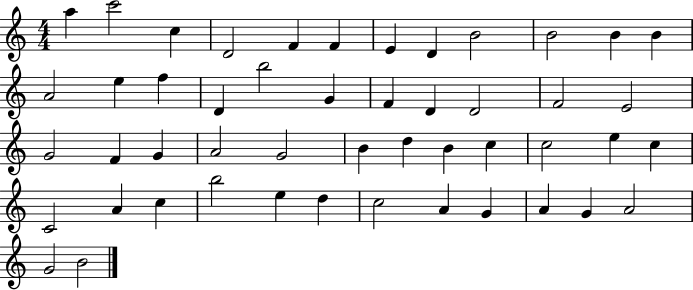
A5/q C6/h C5/q D4/h F4/q F4/q E4/q D4/q B4/h B4/h B4/q B4/q A4/h E5/q F5/q D4/q B5/h G4/q F4/q D4/q D4/h F4/h E4/h G4/h F4/q G4/q A4/h G4/h B4/q D5/q B4/q C5/q C5/h E5/q C5/q C4/h A4/q C5/q B5/h E5/q D5/q C5/h A4/q G4/q A4/q G4/q A4/h G4/h B4/h